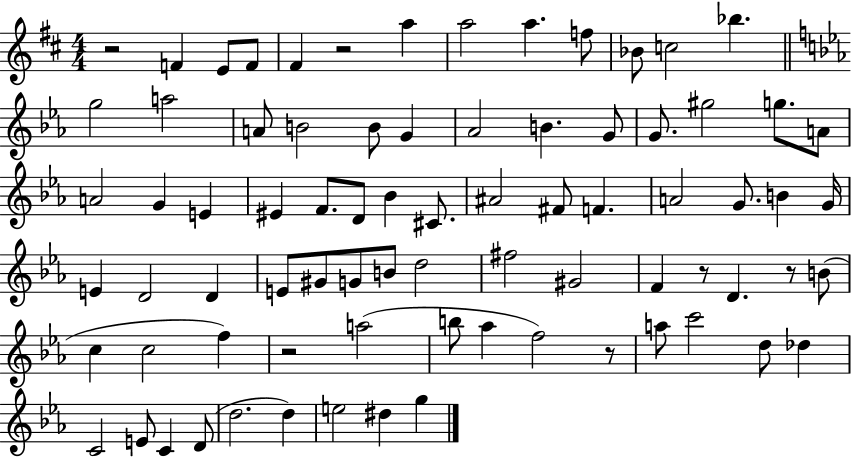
{
  \clef treble
  \numericTimeSignature
  \time 4/4
  \key d \major
  r2 f'4 e'8 f'8 | fis'4 r2 a''4 | a''2 a''4. f''8 | bes'8 c''2 bes''4. | \break \bar "||" \break \key ees \major g''2 a''2 | a'8 b'2 b'8 g'4 | aes'2 b'4. g'8 | g'8. gis''2 g''8. a'8 | \break a'2 g'4 e'4 | eis'4 f'8. d'8 bes'4 cis'8. | ais'2 fis'8 f'4. | a'2 g'8. b'4 g'16 | \break e'4 d'2 d'4 | e'8 gis'8 g'8 b'8 d''2 | fis''2 gis'2 | f'4 r8 d'4. r8 b'8( | \break c''4 c''2 f''4) | r2 a''2( | b''8 aes''4 f''2) r8 | a''8 c'''2 d''8 des''4 | \break c'2 e'8 c'4 d'8( | d''2. d''4) | e''2 dis''4 g''4 | \bar "|."
}